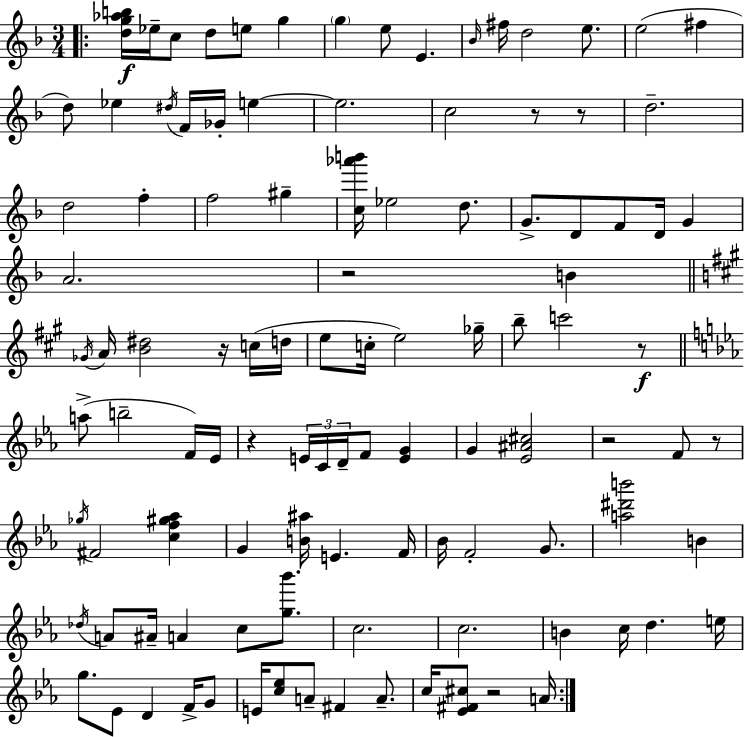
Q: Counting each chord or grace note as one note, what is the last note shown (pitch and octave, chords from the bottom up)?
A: A4